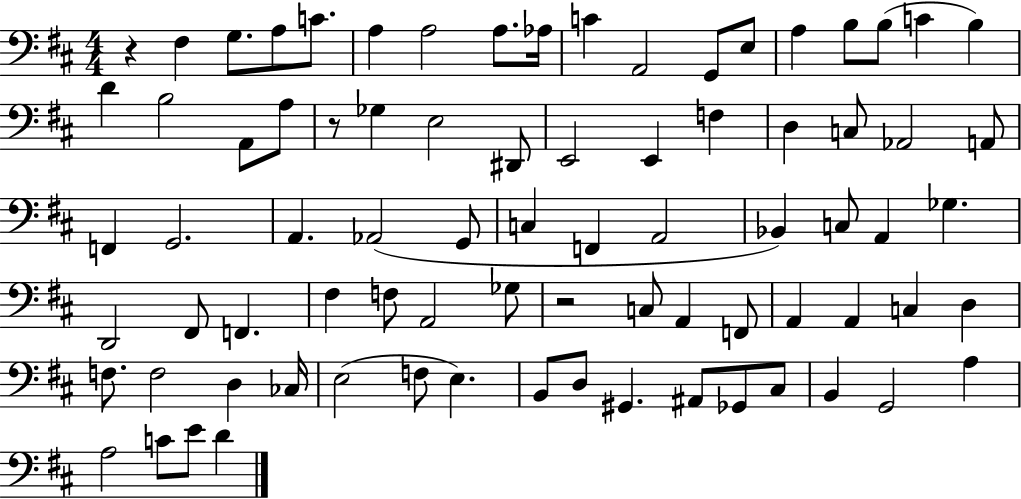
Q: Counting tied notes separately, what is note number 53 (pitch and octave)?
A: F2